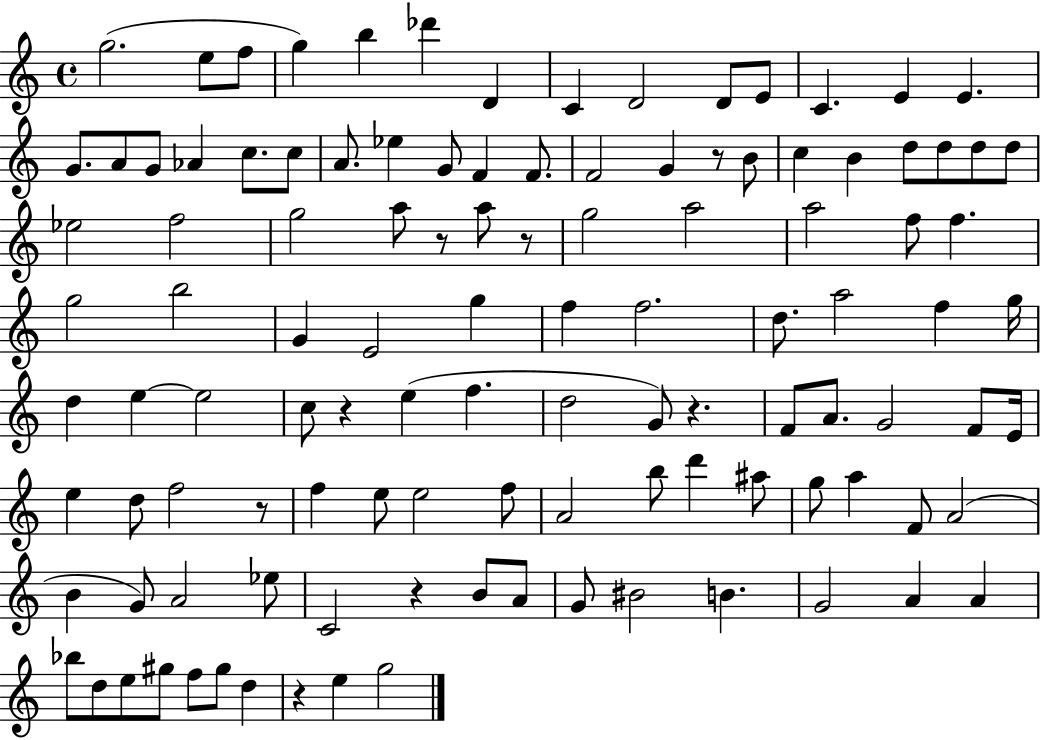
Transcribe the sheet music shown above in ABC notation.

X:1
T:
M:C
L:1/8
K:C
(g6 e f | g2) b2 _d'2 =D2 | C2 D4 D E | C3 E2 E3 |
G3/2 A G _A2 c3/2 c | A3/2 _e2 G F2 F3/2 | F4 G2 z B | c2 B2 d d d d |
_e4 f4 | g4 a z a z | g4 a4 | a4 f f3 |
g4 b4 | G2 E4 g2 | f2 f6 | d3/2 a4 f2 g/2 |
d2 e2- e4 | c z2 (e2 f3 | d4 G) z3 | F A3/2 G4 F E/2 |
e2 d f4 z | f2 e e4 f | A4 b d'2 ^a | g a2 F (A4 |
B2 G) A4 _e | C4 z2 B A | G ^B4 =B3 | G4 A2 A2 |
_b d e ^g f ^g d2 | z2 e2 g4 |]